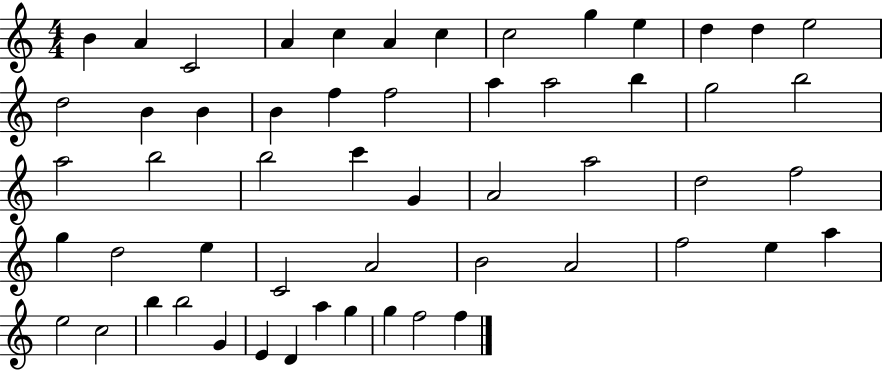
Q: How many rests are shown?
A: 0